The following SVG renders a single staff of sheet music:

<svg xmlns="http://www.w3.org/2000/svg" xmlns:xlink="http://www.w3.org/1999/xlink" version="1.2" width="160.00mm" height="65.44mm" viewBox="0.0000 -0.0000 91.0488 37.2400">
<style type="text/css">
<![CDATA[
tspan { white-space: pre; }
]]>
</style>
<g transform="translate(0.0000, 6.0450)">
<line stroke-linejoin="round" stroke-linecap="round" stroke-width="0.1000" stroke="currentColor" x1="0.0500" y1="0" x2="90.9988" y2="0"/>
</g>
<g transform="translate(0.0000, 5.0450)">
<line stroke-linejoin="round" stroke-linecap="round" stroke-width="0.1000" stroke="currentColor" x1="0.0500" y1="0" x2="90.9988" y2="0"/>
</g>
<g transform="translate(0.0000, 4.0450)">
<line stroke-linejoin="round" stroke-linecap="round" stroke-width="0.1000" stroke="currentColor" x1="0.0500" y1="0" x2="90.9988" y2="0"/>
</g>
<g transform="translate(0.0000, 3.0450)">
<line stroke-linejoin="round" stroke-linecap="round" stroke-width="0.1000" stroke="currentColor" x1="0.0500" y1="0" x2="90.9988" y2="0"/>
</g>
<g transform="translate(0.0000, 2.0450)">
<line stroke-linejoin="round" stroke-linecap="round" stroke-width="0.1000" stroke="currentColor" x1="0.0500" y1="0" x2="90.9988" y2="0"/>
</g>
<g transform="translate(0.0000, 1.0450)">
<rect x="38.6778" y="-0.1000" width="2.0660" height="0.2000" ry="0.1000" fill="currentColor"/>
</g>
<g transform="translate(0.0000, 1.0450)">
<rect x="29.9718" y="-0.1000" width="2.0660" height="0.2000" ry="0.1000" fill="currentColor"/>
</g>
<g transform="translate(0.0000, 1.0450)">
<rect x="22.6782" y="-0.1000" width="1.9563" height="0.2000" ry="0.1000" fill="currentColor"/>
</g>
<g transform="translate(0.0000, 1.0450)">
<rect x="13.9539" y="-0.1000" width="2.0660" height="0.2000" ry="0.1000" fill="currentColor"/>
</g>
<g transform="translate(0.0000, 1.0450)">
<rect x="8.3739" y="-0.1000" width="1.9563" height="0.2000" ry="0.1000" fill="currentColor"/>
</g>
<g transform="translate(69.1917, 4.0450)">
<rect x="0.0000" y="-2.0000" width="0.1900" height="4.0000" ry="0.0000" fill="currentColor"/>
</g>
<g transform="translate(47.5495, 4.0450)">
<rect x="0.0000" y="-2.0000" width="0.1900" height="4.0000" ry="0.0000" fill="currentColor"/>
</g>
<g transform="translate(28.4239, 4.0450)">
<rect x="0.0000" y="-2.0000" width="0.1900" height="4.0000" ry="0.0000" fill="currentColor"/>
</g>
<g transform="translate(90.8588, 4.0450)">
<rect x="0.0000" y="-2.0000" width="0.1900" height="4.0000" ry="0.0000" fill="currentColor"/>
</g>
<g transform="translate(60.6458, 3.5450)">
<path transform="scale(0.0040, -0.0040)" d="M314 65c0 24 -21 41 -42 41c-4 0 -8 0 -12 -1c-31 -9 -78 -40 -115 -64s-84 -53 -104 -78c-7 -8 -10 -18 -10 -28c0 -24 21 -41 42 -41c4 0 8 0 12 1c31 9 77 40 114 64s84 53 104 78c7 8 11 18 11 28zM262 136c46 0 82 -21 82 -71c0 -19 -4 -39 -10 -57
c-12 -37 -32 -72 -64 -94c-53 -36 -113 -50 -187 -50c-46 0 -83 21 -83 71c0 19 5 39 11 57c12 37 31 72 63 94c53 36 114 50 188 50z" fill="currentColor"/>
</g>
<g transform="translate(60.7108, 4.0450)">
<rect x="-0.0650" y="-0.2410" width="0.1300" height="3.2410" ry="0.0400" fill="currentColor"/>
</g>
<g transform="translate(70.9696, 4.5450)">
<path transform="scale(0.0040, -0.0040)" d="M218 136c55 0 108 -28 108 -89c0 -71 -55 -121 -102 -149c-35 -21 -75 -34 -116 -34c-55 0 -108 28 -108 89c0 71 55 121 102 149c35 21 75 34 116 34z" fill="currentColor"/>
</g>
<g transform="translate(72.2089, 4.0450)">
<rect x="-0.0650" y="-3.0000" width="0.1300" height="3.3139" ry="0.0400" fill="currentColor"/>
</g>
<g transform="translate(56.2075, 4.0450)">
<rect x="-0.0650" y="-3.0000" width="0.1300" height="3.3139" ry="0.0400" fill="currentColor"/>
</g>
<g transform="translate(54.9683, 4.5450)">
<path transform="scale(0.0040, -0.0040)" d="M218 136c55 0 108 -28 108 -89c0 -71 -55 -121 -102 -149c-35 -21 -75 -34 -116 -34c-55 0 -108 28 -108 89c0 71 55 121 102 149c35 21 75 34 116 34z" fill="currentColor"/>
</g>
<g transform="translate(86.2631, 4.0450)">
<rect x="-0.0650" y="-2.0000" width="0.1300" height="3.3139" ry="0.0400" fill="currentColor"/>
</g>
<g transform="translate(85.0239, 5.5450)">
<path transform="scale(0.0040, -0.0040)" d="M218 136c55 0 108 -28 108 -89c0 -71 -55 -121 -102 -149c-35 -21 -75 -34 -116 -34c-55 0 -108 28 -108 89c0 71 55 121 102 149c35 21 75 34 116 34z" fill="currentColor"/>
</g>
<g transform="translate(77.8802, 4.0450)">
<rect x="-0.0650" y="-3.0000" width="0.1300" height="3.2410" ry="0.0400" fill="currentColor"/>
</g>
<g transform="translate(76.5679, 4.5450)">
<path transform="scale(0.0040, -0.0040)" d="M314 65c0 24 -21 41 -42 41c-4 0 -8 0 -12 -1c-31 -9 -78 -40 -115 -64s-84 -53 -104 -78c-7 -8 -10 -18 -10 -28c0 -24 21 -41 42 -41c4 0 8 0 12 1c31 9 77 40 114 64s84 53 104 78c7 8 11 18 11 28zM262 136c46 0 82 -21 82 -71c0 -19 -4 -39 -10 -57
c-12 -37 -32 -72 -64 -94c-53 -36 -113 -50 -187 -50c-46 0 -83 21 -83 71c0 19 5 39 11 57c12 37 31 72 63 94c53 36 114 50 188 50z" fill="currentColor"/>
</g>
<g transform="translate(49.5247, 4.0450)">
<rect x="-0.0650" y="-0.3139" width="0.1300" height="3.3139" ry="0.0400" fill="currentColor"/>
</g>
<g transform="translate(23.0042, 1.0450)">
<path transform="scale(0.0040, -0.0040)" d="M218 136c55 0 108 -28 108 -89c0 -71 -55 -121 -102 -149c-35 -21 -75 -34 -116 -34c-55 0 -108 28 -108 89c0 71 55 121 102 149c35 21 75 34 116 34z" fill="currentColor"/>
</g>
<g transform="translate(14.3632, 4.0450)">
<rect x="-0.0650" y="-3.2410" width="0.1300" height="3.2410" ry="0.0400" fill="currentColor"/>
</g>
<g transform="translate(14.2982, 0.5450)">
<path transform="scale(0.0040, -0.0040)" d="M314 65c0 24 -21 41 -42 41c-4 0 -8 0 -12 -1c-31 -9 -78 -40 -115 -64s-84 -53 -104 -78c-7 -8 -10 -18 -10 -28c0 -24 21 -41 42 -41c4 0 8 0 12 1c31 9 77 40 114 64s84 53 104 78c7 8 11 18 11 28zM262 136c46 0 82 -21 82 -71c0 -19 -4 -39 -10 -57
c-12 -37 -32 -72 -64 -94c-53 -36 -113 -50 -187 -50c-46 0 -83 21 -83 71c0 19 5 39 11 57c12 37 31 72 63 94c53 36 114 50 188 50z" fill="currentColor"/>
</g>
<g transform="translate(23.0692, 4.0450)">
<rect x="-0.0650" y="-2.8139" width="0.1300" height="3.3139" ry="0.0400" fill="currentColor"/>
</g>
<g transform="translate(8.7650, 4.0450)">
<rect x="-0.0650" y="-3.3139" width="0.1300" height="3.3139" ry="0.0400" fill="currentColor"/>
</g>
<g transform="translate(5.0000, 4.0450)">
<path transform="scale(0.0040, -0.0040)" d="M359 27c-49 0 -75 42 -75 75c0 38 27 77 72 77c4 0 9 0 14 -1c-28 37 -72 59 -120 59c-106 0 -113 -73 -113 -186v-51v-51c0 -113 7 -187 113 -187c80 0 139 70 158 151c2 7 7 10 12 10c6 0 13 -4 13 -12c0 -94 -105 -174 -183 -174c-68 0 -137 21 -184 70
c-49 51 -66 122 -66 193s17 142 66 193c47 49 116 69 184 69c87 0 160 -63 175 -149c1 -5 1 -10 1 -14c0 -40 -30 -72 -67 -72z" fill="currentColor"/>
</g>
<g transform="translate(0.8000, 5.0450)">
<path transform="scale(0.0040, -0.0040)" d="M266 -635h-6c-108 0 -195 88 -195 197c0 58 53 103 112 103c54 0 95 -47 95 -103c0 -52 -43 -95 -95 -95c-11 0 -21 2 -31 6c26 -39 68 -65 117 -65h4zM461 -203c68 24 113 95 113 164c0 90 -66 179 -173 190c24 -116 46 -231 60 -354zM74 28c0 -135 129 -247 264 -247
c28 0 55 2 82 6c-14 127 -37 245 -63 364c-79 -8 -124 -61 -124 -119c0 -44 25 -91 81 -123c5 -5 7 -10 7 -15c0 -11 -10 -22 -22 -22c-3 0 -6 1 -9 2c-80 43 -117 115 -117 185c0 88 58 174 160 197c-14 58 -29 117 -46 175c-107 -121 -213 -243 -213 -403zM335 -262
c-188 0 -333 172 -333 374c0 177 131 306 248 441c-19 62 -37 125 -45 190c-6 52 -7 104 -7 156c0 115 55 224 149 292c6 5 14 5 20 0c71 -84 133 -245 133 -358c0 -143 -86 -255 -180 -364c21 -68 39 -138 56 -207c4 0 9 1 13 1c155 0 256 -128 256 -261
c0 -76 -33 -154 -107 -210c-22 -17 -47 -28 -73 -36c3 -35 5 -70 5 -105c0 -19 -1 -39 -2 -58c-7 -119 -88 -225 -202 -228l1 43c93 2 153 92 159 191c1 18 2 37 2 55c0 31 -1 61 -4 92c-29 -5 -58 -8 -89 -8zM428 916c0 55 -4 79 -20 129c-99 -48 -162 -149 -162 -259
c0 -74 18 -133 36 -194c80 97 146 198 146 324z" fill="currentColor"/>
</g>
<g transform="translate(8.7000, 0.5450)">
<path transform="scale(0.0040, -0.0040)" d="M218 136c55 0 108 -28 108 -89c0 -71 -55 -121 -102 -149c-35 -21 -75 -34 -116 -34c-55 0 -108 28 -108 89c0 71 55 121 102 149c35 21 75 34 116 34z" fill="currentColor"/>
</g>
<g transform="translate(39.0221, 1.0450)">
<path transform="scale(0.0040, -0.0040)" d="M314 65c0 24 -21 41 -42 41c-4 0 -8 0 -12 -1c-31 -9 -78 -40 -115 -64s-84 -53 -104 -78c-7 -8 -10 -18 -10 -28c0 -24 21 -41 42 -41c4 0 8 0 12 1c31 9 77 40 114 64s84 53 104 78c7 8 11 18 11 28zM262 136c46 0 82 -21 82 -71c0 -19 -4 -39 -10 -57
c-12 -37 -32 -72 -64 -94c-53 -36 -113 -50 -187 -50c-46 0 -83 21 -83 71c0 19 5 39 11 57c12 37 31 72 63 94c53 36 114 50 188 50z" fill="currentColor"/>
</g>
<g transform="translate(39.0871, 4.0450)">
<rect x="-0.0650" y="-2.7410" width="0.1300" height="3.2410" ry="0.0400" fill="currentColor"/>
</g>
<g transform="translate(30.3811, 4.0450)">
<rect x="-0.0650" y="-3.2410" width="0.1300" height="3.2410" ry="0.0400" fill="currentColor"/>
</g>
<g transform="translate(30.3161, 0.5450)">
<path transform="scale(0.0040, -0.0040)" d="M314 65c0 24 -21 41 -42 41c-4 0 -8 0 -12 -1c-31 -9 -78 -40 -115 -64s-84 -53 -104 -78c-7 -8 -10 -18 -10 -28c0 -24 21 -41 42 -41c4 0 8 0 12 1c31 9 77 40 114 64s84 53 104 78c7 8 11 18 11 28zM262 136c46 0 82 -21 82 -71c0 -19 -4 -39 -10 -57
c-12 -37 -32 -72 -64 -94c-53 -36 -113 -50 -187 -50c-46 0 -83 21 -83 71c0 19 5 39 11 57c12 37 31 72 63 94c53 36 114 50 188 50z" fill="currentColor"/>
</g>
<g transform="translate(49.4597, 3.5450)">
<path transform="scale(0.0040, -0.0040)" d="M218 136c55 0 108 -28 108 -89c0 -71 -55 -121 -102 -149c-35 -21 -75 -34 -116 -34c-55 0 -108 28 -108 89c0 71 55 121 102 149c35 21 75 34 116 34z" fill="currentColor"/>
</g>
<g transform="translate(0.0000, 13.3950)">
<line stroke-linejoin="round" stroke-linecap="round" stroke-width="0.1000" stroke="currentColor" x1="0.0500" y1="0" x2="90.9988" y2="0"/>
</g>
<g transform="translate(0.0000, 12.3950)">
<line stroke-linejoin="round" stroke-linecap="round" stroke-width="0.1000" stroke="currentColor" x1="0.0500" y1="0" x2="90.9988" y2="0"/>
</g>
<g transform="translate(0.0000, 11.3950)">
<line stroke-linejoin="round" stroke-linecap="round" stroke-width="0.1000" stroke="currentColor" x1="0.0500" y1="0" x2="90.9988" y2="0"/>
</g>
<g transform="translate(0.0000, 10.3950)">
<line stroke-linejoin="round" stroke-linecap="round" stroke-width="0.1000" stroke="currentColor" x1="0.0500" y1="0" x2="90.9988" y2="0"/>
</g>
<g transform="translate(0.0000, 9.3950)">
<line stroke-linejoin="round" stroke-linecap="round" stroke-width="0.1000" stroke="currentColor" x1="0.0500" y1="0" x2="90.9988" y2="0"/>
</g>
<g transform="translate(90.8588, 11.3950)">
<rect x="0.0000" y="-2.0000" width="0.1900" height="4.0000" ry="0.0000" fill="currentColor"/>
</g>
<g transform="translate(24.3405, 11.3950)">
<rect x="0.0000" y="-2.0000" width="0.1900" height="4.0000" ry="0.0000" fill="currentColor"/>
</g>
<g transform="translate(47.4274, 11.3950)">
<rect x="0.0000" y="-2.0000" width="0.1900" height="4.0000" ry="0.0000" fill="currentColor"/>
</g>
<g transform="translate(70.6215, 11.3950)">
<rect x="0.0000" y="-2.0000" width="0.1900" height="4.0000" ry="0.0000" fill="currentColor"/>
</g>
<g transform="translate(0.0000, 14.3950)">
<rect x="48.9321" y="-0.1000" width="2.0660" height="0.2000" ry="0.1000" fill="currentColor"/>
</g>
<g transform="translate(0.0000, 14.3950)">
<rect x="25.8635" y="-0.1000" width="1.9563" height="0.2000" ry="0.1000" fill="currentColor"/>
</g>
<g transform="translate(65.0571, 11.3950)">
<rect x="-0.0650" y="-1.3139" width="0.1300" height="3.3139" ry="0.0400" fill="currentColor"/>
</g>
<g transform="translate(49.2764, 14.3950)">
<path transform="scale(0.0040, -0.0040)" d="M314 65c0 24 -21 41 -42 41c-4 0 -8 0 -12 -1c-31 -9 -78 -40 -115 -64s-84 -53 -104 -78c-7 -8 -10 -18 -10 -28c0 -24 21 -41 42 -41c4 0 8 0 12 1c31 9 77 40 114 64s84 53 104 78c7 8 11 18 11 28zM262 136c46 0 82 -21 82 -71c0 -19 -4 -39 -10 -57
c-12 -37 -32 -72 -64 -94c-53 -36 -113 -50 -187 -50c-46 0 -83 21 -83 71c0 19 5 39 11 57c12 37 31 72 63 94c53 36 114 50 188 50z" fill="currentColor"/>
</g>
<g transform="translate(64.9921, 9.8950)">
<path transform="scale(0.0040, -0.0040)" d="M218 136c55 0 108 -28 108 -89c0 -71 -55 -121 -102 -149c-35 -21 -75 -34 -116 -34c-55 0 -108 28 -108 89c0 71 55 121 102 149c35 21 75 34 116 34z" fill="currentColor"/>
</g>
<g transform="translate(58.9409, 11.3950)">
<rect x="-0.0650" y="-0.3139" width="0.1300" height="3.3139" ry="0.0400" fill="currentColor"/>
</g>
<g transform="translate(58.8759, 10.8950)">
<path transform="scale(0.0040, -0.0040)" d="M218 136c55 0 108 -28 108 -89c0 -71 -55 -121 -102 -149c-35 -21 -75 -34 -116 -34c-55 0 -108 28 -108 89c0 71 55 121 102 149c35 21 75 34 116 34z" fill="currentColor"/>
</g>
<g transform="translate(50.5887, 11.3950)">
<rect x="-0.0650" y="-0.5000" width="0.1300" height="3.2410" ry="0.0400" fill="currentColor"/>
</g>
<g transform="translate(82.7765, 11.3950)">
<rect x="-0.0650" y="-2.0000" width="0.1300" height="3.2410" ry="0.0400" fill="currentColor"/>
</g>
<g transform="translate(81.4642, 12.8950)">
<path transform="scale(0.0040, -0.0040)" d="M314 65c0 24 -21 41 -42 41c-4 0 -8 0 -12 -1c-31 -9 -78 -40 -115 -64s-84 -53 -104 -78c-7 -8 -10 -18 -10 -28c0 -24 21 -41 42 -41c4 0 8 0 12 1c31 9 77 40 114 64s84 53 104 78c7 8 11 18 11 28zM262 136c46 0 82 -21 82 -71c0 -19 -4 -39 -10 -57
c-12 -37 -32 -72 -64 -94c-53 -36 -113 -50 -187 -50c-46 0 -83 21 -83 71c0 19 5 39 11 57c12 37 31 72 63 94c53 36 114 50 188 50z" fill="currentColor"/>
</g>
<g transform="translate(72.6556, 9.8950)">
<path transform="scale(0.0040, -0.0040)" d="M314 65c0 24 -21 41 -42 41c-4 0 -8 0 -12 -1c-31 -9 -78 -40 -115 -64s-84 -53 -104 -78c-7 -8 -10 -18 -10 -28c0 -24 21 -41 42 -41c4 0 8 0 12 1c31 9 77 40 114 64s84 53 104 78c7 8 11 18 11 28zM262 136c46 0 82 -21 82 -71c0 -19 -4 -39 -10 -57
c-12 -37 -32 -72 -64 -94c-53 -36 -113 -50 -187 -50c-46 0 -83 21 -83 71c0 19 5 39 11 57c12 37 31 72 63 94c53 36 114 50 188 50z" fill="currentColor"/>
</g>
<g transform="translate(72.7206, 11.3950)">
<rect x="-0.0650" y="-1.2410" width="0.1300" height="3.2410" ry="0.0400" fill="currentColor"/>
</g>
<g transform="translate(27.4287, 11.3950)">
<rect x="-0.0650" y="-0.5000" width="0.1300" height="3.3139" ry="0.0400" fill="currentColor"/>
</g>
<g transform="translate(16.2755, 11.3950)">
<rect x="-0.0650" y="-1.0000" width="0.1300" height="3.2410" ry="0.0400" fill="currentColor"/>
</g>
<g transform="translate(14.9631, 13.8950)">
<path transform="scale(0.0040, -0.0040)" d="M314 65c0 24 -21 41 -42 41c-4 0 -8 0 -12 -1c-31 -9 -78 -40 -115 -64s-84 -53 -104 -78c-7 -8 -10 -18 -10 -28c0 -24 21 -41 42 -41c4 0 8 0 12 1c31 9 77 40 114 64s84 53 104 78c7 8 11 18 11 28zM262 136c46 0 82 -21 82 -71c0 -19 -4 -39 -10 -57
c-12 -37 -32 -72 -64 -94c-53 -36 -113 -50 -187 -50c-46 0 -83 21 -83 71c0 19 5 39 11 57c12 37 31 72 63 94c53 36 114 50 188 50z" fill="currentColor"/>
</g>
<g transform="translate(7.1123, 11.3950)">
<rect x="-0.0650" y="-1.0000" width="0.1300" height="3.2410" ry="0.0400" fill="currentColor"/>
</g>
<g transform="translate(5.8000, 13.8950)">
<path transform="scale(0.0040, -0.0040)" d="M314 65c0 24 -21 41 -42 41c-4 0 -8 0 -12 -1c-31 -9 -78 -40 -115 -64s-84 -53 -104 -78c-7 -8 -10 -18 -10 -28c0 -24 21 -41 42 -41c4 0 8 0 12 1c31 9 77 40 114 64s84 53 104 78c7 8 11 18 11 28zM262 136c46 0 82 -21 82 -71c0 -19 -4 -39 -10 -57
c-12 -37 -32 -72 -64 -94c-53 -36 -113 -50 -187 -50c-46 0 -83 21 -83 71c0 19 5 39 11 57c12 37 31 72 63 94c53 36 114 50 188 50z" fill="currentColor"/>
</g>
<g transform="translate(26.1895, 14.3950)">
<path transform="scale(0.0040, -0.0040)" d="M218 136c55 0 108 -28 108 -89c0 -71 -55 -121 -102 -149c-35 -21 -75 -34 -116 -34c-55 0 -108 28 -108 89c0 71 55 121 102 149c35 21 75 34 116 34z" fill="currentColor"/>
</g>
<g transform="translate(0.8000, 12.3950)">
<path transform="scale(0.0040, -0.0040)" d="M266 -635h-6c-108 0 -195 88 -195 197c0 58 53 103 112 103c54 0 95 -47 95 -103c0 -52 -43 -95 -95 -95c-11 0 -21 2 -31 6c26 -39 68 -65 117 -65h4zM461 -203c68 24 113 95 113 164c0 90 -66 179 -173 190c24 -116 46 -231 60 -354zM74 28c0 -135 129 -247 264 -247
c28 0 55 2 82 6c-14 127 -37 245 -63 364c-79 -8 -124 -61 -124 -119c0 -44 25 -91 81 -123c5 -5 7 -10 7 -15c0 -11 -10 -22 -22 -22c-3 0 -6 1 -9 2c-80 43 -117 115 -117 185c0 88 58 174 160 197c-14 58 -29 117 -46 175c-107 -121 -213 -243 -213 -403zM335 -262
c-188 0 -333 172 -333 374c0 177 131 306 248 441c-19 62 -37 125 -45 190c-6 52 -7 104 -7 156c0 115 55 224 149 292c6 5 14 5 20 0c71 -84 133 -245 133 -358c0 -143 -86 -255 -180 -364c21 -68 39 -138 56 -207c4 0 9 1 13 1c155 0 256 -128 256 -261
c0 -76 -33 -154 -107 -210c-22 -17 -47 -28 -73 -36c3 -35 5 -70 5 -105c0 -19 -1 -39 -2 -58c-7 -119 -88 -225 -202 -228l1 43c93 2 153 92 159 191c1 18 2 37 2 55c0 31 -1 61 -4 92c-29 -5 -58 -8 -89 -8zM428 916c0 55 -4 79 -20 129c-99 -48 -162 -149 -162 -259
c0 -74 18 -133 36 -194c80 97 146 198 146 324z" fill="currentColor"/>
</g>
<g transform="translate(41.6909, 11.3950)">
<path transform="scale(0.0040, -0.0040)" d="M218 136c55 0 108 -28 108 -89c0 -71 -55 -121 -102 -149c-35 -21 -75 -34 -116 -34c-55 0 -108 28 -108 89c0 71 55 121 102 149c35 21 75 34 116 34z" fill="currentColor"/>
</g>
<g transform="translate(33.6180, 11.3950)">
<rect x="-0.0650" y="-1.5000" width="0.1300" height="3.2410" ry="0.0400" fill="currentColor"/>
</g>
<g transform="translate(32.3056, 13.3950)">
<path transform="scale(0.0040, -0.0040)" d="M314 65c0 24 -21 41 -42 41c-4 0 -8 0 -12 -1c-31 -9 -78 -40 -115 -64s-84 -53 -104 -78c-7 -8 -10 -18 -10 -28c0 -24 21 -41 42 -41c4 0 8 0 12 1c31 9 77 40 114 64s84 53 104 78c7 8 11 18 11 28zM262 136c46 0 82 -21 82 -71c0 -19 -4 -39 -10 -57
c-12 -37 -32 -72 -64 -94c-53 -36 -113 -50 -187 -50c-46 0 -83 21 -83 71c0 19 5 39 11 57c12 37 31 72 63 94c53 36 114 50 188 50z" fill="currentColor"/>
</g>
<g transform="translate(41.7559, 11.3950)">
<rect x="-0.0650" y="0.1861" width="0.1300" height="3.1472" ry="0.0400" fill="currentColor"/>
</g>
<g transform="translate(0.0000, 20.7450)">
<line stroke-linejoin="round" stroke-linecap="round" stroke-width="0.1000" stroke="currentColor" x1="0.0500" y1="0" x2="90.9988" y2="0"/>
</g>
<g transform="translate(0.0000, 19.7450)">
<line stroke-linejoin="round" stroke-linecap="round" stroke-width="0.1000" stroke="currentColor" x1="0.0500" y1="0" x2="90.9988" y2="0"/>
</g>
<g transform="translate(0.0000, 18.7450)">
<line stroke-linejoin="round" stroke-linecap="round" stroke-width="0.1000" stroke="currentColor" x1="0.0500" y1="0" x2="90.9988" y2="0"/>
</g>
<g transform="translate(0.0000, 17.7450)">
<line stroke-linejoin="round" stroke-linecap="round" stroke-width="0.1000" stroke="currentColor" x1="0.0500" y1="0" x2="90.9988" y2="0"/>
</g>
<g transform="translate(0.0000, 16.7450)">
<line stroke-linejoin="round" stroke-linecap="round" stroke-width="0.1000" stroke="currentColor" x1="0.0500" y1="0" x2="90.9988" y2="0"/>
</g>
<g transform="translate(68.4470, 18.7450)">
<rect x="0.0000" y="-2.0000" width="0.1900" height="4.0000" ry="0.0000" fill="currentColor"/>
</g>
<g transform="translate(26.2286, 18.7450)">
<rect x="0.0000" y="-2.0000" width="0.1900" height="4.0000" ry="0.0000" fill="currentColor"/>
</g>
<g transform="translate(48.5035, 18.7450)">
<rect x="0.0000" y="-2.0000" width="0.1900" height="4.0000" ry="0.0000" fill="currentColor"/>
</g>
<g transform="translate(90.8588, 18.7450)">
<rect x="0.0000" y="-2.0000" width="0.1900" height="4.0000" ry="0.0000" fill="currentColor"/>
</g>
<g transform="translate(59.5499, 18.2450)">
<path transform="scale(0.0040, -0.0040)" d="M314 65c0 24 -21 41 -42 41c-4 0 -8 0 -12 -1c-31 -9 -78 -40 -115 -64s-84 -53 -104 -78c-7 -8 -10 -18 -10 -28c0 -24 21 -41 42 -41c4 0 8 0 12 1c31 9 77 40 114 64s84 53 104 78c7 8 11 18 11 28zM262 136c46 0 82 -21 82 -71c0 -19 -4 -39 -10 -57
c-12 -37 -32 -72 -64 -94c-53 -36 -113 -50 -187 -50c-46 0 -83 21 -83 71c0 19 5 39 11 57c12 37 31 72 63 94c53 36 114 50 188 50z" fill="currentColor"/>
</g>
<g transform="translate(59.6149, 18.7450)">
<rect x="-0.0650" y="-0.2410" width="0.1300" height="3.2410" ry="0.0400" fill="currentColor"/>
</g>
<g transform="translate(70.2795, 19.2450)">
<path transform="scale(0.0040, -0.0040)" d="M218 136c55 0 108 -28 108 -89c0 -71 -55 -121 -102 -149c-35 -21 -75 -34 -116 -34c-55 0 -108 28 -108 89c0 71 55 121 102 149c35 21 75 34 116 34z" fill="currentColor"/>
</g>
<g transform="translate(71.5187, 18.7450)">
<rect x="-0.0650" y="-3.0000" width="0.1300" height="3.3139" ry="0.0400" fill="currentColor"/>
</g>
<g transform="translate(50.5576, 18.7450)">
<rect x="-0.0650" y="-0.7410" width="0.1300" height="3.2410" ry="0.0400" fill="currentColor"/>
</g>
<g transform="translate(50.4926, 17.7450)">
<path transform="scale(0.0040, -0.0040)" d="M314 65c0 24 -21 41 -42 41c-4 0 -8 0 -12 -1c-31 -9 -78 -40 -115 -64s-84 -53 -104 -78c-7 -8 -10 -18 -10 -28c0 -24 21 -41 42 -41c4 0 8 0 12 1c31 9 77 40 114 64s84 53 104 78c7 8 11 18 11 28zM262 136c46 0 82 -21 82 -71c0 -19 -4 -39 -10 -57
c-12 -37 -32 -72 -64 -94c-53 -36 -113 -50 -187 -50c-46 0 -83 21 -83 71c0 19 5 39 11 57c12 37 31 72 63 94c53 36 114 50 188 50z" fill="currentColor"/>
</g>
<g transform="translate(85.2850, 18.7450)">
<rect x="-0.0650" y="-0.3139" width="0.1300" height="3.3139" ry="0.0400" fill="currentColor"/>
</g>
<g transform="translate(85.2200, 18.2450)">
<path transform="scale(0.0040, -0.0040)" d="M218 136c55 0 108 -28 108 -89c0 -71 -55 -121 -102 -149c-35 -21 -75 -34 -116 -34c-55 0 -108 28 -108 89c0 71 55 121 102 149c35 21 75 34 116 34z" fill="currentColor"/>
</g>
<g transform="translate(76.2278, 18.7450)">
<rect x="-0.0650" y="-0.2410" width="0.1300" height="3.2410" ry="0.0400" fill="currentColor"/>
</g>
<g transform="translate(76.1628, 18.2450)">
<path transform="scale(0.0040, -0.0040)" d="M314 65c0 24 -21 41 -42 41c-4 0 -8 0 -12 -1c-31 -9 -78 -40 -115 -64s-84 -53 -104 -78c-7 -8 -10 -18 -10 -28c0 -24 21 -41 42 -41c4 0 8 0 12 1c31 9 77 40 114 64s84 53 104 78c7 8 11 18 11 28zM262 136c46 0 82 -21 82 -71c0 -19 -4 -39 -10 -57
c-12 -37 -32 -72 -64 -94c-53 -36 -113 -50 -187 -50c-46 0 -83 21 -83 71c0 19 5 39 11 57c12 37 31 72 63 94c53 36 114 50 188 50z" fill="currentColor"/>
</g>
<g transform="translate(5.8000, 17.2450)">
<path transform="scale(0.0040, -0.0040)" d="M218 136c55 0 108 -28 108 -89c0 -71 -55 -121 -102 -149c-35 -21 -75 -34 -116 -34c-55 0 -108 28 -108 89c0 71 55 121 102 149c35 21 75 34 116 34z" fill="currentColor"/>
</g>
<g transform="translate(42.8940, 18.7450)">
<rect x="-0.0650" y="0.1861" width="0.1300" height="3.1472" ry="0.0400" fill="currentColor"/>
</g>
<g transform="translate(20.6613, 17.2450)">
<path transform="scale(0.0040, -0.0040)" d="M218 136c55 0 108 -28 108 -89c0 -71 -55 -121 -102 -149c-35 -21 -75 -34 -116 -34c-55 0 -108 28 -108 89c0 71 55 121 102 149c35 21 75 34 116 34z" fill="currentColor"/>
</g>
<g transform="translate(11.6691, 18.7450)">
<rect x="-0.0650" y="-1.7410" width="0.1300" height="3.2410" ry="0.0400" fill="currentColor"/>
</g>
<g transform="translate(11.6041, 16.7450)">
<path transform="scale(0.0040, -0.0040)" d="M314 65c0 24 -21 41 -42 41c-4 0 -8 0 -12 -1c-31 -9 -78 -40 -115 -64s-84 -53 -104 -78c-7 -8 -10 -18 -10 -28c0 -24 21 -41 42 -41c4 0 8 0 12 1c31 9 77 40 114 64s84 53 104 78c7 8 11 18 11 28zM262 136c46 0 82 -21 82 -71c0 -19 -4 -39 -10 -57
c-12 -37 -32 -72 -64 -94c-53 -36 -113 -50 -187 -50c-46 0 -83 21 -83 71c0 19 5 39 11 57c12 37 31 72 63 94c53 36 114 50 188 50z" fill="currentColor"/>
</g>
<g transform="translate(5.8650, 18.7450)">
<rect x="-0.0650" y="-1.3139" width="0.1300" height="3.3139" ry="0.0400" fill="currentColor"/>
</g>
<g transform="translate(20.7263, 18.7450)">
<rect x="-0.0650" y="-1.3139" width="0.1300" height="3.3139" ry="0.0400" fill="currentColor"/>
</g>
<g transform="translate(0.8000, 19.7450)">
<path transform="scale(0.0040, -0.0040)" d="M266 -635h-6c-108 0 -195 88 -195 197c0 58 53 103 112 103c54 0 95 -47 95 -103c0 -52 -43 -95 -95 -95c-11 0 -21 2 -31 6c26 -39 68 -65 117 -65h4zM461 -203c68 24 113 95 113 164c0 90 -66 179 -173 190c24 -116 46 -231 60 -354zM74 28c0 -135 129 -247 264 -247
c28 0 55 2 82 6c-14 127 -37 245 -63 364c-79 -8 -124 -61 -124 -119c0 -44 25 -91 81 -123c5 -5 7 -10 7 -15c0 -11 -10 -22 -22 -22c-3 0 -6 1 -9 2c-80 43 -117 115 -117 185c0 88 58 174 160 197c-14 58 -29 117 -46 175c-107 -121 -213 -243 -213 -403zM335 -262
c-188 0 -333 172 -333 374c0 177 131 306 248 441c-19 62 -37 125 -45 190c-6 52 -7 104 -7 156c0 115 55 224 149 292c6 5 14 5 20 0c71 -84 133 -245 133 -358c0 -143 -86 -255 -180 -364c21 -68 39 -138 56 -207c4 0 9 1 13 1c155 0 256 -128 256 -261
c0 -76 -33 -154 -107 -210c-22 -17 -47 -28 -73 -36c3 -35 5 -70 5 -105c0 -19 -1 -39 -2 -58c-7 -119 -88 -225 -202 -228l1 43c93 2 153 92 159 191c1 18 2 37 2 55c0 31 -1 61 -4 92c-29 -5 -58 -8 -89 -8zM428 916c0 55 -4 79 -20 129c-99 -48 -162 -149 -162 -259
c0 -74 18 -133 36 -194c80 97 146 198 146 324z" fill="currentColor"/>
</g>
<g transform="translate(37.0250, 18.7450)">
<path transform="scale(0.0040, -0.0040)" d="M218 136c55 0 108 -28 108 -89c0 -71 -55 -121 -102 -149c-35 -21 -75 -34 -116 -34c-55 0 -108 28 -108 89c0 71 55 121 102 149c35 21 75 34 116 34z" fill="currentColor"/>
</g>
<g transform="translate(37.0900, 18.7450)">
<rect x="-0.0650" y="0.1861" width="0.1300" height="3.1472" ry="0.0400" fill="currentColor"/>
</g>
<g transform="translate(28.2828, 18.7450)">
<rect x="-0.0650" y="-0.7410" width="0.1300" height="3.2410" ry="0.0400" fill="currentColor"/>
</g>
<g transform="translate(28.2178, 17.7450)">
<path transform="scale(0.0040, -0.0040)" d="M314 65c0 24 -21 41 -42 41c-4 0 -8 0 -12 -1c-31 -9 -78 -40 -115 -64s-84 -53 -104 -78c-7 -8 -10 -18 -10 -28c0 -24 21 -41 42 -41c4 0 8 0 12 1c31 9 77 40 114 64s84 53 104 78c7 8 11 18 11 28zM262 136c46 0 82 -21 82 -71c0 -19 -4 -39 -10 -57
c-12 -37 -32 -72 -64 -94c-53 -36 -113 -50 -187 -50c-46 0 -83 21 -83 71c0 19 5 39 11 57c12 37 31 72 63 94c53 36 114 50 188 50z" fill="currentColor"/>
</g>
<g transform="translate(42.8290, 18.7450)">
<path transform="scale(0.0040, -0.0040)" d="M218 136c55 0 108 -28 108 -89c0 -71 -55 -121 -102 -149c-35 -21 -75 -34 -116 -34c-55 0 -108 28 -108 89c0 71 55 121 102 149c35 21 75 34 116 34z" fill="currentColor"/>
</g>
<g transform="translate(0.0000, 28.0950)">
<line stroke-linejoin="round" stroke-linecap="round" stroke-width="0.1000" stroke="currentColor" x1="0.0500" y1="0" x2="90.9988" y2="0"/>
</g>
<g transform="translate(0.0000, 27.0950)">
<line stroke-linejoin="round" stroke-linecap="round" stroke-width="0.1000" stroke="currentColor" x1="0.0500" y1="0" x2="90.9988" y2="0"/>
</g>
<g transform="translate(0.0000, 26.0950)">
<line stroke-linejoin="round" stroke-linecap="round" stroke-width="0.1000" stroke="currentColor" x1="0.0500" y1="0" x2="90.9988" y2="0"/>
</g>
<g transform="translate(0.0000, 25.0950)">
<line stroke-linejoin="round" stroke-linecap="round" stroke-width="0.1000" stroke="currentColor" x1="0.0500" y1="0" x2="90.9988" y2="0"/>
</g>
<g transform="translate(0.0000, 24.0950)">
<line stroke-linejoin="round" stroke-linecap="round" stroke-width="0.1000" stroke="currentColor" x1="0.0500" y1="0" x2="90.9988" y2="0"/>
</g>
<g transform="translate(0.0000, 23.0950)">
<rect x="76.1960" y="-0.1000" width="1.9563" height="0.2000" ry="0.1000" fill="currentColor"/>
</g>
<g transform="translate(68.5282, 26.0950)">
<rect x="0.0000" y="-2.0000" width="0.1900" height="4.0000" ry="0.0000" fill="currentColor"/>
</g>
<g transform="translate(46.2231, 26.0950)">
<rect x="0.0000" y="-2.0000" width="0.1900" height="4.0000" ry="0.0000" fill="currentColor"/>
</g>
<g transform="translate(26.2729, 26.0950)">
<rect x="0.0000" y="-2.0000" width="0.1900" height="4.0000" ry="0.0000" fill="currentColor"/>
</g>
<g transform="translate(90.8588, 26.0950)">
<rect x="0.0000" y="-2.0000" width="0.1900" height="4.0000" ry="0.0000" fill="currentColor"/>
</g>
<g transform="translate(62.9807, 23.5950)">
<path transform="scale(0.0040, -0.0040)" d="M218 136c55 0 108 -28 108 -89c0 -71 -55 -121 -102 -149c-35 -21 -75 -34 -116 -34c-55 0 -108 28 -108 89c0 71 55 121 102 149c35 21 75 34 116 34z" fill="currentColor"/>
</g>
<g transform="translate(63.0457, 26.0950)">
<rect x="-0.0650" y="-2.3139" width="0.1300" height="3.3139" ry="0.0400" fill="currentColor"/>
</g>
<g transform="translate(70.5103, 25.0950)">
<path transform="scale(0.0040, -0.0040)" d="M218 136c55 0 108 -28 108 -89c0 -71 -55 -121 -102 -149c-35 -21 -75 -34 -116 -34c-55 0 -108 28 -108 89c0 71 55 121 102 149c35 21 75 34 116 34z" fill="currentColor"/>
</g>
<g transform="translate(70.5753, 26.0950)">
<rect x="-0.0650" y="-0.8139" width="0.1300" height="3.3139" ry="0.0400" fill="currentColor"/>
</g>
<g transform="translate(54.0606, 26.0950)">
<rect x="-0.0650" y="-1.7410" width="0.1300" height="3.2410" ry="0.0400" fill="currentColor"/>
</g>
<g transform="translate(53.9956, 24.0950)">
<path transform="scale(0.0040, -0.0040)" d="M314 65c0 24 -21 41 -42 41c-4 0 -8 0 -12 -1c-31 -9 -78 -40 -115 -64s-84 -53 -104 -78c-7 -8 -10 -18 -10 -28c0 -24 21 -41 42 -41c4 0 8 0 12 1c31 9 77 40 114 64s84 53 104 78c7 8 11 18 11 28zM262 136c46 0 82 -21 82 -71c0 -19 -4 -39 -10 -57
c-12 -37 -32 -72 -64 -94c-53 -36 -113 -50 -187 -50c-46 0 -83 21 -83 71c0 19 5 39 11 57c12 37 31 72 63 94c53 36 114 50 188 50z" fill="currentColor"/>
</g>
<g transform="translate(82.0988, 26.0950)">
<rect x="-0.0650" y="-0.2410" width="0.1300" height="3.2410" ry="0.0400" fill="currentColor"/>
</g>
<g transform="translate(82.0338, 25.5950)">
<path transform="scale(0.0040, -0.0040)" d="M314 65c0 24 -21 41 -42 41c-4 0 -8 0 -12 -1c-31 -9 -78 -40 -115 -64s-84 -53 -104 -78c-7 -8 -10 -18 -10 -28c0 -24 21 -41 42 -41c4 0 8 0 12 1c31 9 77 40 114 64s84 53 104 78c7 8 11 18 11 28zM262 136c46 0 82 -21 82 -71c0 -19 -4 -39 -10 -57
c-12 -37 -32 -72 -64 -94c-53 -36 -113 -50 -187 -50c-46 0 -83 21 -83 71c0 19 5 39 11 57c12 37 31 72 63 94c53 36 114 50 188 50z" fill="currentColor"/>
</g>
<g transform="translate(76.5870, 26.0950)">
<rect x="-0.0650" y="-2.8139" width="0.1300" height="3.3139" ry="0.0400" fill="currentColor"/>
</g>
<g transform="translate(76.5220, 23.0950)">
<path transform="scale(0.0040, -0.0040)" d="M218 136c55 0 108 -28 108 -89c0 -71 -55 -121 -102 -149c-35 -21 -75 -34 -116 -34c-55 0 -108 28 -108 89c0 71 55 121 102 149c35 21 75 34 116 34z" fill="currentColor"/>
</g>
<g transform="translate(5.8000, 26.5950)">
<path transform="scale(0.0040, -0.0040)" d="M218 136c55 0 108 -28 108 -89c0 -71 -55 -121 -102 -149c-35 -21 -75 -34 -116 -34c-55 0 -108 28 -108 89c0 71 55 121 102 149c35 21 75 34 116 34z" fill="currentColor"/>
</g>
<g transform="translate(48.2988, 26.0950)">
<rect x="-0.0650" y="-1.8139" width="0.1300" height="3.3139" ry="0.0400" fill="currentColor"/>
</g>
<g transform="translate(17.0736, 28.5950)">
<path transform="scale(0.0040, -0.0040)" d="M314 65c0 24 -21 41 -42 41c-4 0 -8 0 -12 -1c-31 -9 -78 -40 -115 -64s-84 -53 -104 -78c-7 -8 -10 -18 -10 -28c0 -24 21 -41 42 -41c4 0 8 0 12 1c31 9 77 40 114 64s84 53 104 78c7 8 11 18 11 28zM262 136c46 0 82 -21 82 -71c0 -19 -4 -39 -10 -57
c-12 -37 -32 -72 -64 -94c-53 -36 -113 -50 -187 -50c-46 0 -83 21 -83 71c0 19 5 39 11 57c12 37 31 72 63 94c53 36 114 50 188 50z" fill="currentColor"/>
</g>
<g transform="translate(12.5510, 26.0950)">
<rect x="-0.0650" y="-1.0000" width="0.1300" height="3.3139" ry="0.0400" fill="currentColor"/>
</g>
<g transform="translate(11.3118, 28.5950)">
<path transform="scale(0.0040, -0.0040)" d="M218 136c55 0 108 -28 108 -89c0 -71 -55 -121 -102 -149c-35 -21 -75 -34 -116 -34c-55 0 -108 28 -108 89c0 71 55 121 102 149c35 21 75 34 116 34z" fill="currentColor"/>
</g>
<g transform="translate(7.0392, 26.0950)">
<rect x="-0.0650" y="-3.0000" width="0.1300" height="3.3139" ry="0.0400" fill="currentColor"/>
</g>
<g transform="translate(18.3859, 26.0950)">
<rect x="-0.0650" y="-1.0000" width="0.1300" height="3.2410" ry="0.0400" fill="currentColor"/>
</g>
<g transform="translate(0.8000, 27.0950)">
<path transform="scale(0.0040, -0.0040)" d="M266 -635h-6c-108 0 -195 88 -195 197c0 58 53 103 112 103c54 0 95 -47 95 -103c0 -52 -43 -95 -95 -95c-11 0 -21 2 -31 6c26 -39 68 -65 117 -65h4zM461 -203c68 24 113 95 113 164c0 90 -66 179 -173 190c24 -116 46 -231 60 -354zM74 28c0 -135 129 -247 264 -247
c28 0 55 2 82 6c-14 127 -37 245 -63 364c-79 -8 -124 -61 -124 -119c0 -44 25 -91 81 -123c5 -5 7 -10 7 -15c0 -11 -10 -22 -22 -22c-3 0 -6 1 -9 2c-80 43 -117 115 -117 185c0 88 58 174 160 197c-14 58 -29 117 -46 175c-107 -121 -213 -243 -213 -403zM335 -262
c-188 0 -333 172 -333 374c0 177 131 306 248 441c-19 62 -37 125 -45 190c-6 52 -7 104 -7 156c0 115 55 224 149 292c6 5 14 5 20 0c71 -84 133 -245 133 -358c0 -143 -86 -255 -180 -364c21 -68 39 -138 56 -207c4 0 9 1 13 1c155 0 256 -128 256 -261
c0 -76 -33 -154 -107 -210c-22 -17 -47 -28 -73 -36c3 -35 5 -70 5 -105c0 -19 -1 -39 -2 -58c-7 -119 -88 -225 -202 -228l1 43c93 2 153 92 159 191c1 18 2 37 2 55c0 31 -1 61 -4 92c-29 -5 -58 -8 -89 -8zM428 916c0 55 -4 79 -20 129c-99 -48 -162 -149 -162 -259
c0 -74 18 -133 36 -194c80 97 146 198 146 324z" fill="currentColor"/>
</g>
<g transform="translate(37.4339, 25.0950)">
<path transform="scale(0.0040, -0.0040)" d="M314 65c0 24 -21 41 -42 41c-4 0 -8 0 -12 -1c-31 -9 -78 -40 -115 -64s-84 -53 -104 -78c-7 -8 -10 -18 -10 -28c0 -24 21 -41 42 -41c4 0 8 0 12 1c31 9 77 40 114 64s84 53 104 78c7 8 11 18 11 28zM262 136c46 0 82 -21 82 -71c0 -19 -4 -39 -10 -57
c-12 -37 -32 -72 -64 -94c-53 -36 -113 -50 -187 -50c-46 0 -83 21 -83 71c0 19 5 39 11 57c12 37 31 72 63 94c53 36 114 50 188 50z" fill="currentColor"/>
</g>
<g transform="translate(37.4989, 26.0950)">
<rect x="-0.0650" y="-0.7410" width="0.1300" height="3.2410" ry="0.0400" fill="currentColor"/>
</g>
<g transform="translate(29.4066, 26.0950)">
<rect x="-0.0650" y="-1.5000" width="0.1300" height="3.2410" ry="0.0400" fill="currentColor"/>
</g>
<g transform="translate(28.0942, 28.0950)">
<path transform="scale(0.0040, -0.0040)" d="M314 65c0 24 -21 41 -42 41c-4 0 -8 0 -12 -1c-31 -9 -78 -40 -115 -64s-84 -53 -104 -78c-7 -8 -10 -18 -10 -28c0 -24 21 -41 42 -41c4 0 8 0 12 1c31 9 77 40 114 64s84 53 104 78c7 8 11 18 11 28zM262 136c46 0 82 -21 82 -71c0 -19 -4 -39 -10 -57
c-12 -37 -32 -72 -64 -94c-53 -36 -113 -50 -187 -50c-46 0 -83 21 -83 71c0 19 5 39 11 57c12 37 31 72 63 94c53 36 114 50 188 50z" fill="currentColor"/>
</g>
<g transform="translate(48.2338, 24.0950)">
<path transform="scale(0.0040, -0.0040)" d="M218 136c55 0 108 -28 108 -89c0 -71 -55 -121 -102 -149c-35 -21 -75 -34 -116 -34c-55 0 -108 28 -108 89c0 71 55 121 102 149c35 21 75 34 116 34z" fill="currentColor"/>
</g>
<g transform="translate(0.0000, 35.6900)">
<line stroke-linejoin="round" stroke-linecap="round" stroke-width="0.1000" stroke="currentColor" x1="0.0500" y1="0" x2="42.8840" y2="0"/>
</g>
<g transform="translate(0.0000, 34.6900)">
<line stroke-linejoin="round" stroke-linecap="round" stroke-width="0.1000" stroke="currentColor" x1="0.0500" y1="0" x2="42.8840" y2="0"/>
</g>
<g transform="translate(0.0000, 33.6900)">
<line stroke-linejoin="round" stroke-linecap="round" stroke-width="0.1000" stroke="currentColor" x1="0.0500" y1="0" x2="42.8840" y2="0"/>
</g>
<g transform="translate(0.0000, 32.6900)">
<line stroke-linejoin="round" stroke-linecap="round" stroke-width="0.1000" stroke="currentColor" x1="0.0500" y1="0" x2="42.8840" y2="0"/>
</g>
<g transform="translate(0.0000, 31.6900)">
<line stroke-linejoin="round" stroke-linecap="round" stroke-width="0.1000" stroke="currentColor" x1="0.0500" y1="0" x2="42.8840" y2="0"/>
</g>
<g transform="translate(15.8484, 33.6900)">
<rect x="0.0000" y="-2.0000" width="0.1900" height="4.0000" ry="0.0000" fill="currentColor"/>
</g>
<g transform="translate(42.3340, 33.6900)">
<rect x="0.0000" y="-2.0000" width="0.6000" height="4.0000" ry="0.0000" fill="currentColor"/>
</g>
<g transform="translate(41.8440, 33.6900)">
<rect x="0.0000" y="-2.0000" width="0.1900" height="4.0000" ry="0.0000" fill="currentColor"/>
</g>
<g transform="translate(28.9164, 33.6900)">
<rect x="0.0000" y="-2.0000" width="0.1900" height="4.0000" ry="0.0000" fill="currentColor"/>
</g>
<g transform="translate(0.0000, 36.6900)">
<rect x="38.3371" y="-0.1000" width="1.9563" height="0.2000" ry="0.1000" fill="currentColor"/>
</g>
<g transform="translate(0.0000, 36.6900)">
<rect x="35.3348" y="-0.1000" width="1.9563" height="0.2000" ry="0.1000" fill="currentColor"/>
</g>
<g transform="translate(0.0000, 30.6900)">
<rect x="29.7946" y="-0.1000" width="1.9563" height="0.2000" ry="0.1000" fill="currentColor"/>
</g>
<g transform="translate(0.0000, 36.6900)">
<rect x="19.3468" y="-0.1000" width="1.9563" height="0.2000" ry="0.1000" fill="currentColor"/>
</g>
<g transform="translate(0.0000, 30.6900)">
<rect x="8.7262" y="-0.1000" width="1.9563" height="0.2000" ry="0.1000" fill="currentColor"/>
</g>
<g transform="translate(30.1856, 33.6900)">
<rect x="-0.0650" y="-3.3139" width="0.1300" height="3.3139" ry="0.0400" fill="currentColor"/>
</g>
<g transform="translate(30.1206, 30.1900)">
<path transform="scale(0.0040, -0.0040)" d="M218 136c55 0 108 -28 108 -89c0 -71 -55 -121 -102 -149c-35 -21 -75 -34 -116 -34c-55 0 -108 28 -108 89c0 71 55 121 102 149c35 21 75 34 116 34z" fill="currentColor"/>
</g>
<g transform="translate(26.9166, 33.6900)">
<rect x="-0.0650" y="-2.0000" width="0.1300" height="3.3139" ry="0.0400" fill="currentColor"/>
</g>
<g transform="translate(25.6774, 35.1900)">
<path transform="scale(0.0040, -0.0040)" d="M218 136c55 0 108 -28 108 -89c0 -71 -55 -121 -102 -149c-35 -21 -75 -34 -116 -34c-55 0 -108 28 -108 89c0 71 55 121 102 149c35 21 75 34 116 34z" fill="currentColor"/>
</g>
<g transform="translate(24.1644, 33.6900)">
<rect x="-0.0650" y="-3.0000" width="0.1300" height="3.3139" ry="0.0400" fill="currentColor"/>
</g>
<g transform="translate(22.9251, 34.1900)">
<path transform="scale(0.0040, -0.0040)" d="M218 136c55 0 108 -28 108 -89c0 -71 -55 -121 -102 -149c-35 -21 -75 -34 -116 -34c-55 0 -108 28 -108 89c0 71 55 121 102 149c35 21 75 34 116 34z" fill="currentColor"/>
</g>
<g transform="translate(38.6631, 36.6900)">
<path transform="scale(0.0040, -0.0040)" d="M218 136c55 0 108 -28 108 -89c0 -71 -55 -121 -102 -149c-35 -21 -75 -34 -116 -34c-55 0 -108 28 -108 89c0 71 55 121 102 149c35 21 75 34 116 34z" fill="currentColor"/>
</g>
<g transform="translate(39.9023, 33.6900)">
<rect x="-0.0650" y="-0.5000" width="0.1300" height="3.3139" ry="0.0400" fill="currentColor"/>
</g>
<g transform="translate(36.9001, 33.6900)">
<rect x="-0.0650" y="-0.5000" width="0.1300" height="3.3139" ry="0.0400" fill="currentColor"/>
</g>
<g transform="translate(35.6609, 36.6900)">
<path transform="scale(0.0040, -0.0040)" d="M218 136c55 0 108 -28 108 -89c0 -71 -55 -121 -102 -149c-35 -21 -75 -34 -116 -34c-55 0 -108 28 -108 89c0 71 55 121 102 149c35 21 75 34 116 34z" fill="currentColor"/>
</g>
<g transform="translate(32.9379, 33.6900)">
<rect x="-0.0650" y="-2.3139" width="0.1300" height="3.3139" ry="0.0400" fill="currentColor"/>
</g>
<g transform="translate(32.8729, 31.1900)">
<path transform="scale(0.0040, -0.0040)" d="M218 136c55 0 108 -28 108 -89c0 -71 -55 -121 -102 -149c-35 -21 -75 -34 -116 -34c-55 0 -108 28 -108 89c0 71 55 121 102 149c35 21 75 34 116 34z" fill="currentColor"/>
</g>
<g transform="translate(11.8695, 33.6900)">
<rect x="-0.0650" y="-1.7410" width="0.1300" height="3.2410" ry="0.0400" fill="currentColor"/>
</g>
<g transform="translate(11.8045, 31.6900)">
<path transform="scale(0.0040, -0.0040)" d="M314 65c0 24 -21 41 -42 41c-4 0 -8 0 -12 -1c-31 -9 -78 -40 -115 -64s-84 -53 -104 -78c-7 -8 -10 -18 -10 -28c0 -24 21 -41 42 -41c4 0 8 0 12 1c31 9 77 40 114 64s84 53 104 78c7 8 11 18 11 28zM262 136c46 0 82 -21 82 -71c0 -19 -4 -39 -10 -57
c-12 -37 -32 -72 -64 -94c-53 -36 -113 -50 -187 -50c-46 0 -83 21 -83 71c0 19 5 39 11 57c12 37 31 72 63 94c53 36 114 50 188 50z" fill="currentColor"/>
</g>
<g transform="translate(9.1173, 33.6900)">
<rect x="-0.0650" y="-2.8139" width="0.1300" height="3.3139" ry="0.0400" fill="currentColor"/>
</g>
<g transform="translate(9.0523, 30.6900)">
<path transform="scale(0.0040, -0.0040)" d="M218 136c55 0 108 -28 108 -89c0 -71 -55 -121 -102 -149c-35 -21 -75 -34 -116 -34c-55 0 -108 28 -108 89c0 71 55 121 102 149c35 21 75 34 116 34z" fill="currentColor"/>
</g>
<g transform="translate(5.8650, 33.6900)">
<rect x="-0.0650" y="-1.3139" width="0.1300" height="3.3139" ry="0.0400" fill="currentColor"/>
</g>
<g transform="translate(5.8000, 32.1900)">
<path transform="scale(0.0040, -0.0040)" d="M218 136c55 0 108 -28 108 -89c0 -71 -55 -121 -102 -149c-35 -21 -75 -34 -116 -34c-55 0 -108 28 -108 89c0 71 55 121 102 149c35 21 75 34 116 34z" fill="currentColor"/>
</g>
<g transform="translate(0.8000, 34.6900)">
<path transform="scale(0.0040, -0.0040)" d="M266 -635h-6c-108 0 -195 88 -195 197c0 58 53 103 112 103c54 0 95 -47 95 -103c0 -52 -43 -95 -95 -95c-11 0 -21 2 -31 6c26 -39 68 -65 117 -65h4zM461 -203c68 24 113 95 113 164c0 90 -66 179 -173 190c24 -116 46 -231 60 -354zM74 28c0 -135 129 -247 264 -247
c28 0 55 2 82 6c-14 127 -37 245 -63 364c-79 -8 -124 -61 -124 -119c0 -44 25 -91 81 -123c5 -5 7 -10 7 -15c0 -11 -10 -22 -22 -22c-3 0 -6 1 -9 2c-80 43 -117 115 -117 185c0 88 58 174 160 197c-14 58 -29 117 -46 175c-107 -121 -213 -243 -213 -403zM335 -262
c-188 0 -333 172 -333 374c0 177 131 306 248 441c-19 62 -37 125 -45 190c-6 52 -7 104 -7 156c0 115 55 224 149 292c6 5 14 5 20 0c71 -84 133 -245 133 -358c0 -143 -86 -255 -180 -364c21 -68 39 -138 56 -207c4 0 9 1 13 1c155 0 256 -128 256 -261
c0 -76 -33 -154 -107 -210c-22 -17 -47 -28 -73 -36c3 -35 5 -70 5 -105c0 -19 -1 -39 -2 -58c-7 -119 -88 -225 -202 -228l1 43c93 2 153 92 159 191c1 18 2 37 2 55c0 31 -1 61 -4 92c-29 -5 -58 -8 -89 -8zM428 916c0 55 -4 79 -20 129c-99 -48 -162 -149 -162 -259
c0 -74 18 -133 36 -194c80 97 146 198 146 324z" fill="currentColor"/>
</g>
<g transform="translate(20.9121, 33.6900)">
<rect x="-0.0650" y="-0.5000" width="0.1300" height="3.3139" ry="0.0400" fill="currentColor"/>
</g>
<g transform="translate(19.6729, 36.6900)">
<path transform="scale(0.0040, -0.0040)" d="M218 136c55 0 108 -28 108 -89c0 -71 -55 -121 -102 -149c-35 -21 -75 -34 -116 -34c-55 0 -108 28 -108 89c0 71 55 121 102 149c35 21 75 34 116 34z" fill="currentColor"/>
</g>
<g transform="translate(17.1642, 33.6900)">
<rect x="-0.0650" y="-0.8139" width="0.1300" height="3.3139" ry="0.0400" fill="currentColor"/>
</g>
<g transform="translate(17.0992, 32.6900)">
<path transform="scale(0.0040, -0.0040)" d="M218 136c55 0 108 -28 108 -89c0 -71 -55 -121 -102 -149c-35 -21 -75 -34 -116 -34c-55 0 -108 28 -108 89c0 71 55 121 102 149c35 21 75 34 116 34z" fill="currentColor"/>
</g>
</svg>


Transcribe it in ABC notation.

X:1
T:
M:C
L:1/8
K:C
b2 b4 a2 | b4 a4 | c2 A2 c4 | A2 A4 F2 |
D4 D4 | C2 E4 B2 | C4 c2 e2 | e4 F4 |
e2 f4 e2 | d4 B2 B2 | d4 c4 | A2 c4 c2 |
A2 D2 D4 | E4 d4 | f2 f4 g2 | d2 a2 c4 |
e2 a2 f4 | d2 C2 A2 F2 | b2 g2 C2 C2 |]